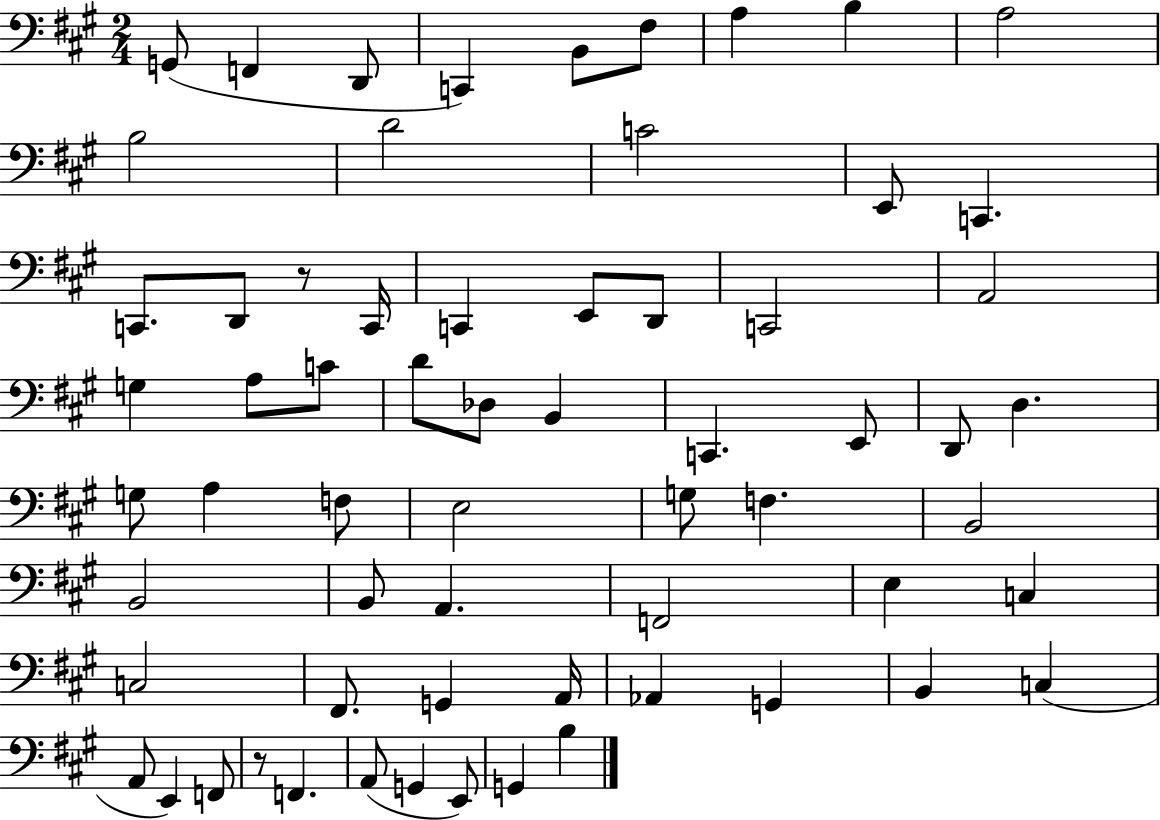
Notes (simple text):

G2/e F2/q D2/e C2/q B2/e F#3/e A3/q B3/q A3/h B3/h D4/h C4/h E2/e C2/q. C2/e. D2/e R/e C2/s C2/q E2/e D2/e C2/h A2/h G3/q A3/e C4/e D4/e Db3/e B2/q C2/q. E2/e D2/e D3/q. G3/e A3/q F3/e E3/h G3/e F3/q. B2/h B2/h B2/e A2/q. F2/h E3/q C3/q C3/h F#2/e. G2/q A2/s Ab2/q G2/q B2/q C3/q A2/e E2/q F2/e R/e F2/q. A2/e G2/q E2/e G2/q B3/q